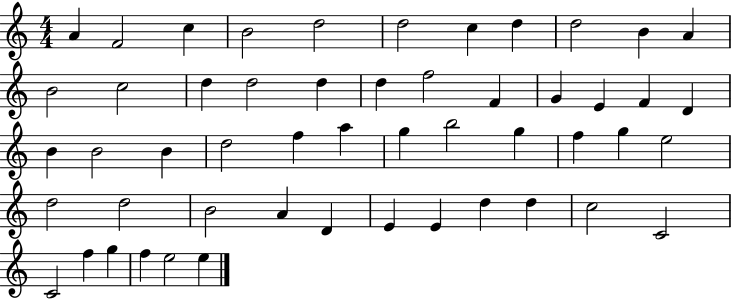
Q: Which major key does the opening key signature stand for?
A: C major